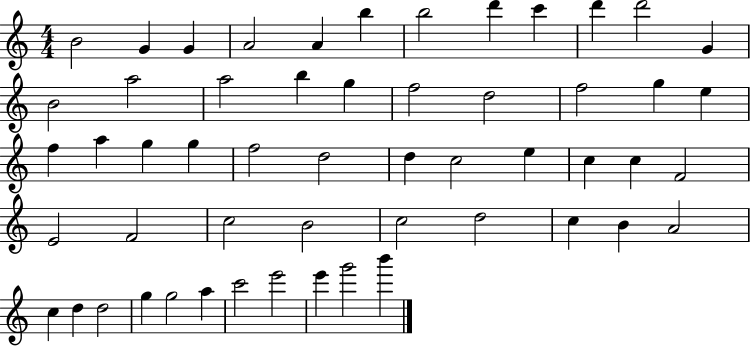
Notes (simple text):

B4/h G4/q G4/q A4/h A4/q B5/q B5/h D6/q C6/q D6/q D6/h G4/q B4/h A5/h A5/h B5/q G5/q F5/h D5/h F5/h G5/q E5/q F5/q A5/q G5/q G5/q F5/h D5/h D5/q C5/h E5/q C5/q C5/q F4/h E4/h F4/h C5/h B4/h C5/h D5/h C5/q B4/q A4/h C5/q D5/q D5/h G5/q G5/h A5/q C6/h E6/h E6/q G6/h B6/q